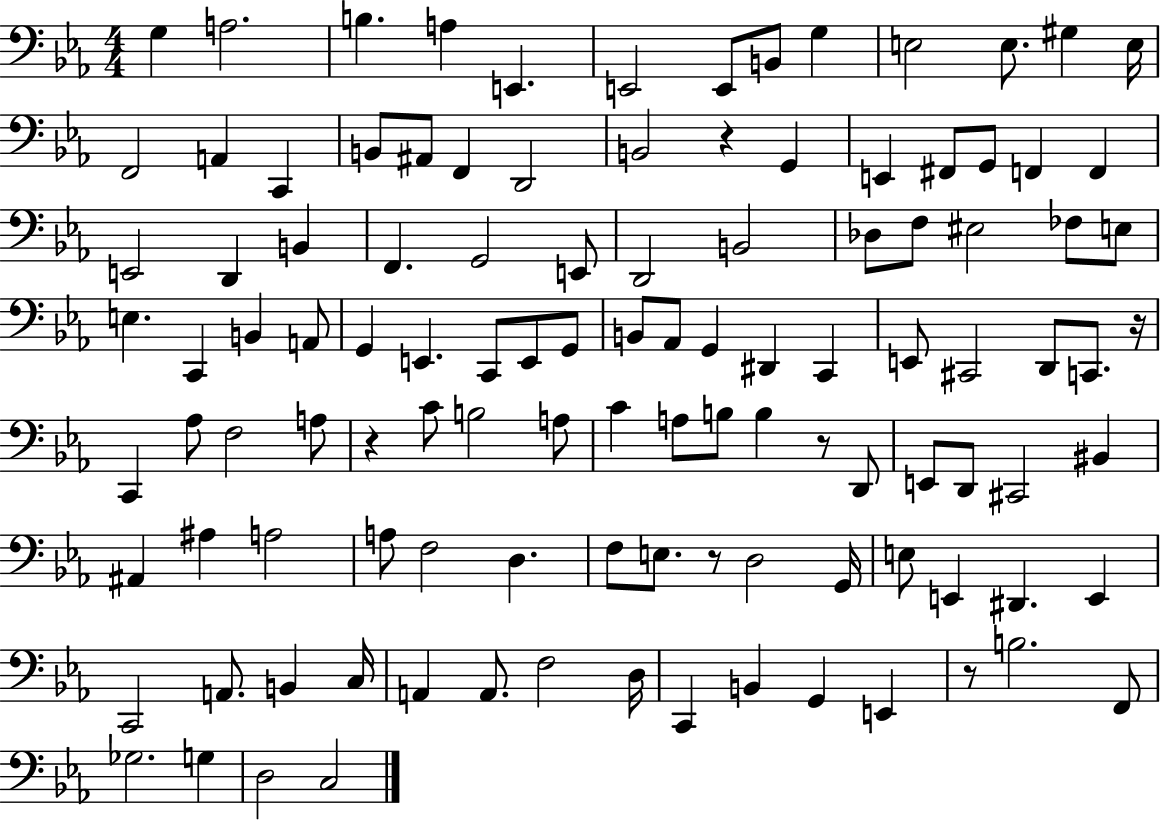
X:1
T:
M:4/4
L:1/8
K:Eb clef=bass
G,2 =A,6 | =B,3 =A,2 =E,,3 | =E,,4 =E,, =B,, G,2 | =E,4 =E,3/2 ^G,2 =E,/2 |
F,,4 =A,,2 C,,2 | =B,, ^A,, F,,2 D,,4 | =B,,4 z2 G,,2 | =E,,2 ^F,, G,, =F,,2 =F,,2 |
=E,,4 D,,2 =B,,2 | F,,3 G,,4 =E,, | D,,4 =B,,4 | _D, F, ^E,4 _F, =E, |
=E,3 C,,2 =B,,2 =A,, | G,,2 =E,,3 C,, =E,, G,, | =B,, A,, G,,2 ^D,,2 C,,2 | =E,, ^C,,4 D,, =C,,3/2 z/2 |
C,,2 A, F,4 =A, | z2 C =B,4 =A, | C2 =A, =B, =B,2 z D,, | =E,, D,, ^C,,4 ^B,,2 |
^A,,2 ^A,2 =A,4 | =A, F,4 D,3 | F, =E,3/2 z D,4 G,,/2 | =E, =E,,2 ^D,,3 =E,,2 |
C,,4 =A,,3/2 =B,,2 C,/2 | =A,,2 =A,,3/2 F,4 D,/2 | C,,2 =B,,2 G,,2 =E,,2 | z =B,6 F,, |
_G,6 =G,2 | D,4 C,4 |]